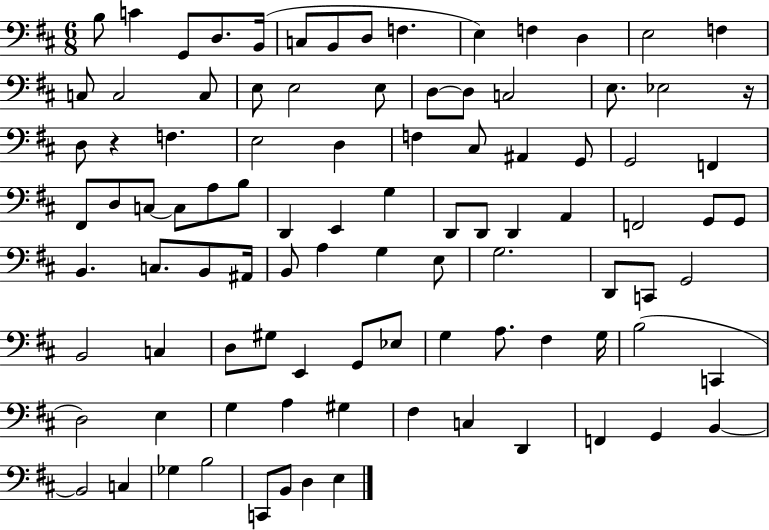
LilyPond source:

{
  \clef bass
  \numericTimeSignature
  \time 6/8
  \key d \major
  b8 c'4 g,8 d8. b,16( | c8 b,8 d8 f4. | e4) f4 d4 | e2 f4 | \break c8 c2 c8 | e8 e2 e8 | d8~ d8 c2 | e8. ees2 r16 | \break d8 r4 f4. | e2 d4 | f4 cis8 ais,4 g,8 | g,2 f,4 | \break fis,8 d8 c8~ c8 a8 b8 | d,4 e,4 g4 | d,8 d,8 d,4 a,4 | f,2 g,8 g,8 | \break b,4. c8. b,8 ais,16 | b,8 a4 g4 e8 | g2. | d,8 c,8 g,2 | \break b,2 c4 | d8 gis8 e,4 g,8 ees8 | g4 a8. fis4 g16 | b2( c,4 | \break d2) e4 | g4 a4 gis4 | fis4 c4 d,4 | f,4 g,4 b,4~ | \break b,2 c4 | ges4 b2 | c,8 b,8 d4 e4 | \bar "|."
}